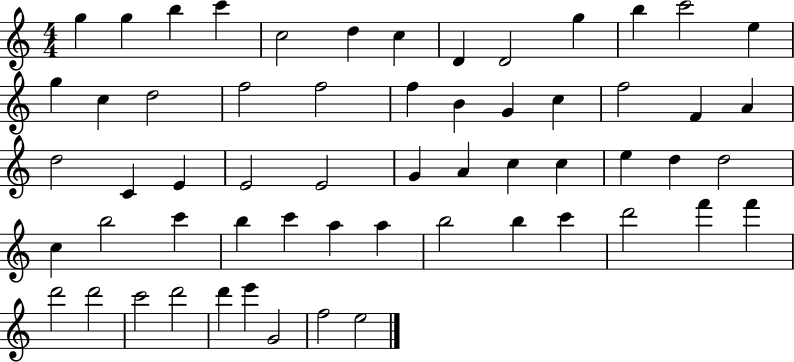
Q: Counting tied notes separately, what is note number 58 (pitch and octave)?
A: F5